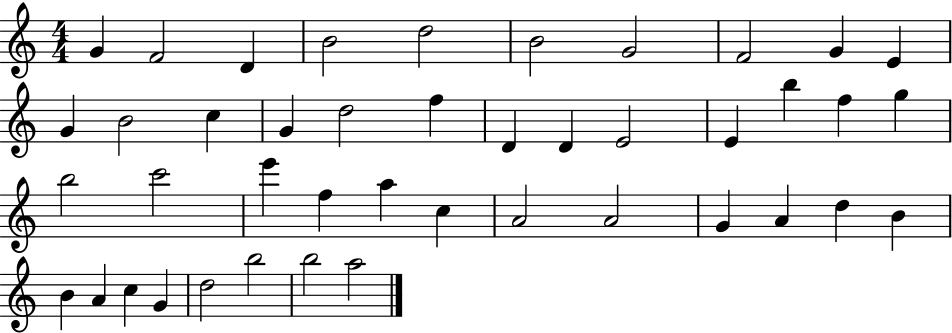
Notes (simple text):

G4/q F4/h D4/q B4/h D5/h B4/h G4/h F4/h G4/q E4/q G4/q B4/h C5/q G4/q D5/h F5/q D4/q D4/q E4/h E4/q B5/q F5/q G5/q B5/h C6/h E6/q F5/q A5/q C5/q A4/h A4/h G4/q A4/q D5/q B4/q B4/q A4/q C5/q G4/q D5/h B5/h B5/h A5/h